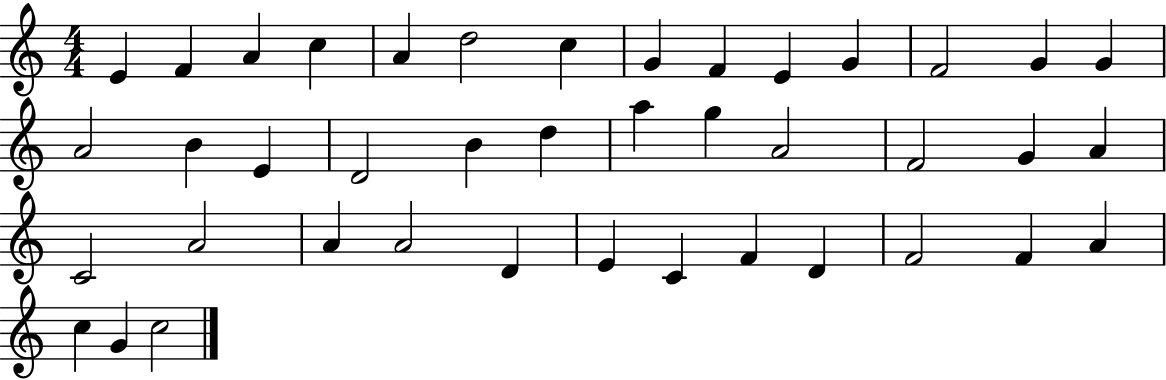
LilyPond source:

{
  \clef treble
  \numericTimeSignature
  \time 4/4
  \key c \major
  e'4 f'4 a'4 c''4 | a'4 d''2 c''4 | g'4 f'4 e'4 g'4 | f'2 g'4 g'4 | \break a'2 b'4 e'4 | d'2 b'4 d''4 | a''4 g''4 a'2 | f'2 g'4 a'4 | \break c'2 a'2 | a'4 a'2 d'4 | e'4 c'4 f'4 d'4 | f'2 f'4 a'4 | \break c''4 g'4 c''2 | \bar "|."
}